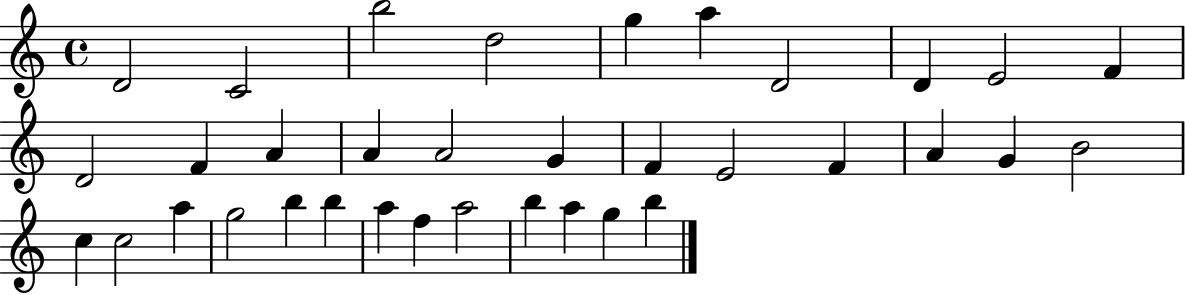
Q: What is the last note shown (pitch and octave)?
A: B5